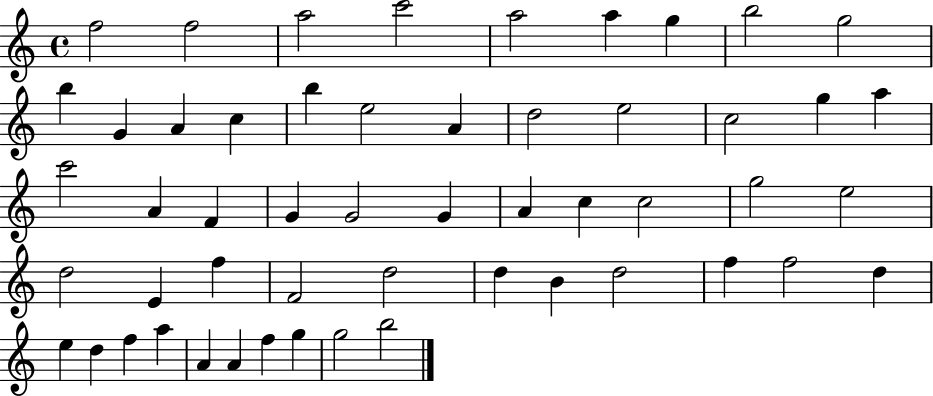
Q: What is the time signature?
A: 4/4